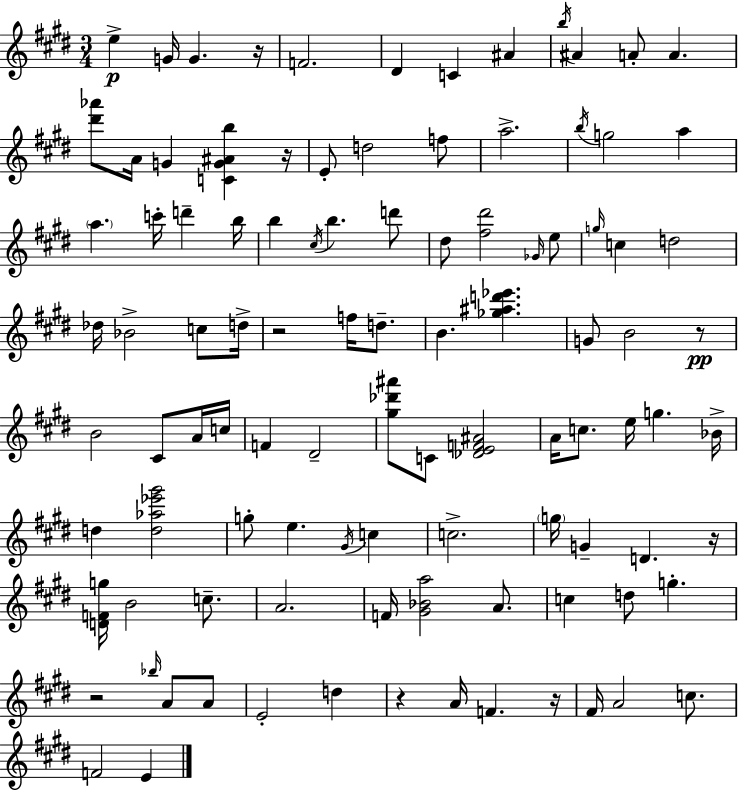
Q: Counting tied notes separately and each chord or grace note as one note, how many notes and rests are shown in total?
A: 101